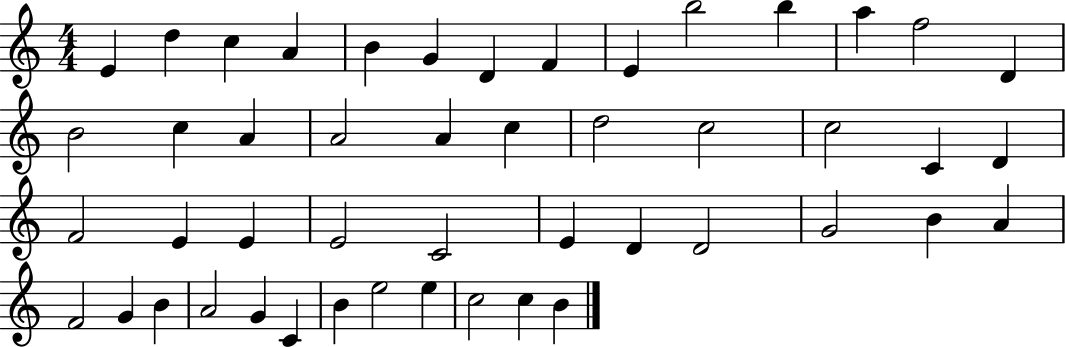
{
  \clef treble
  \numericTimeSignature
  \time 4/4
  \key c \major
  e'4 d''4 c''4 a'4 | b'4 g'4 d'4 f'4 | e'4 b''2 b''4 | a''4 f''2 d'4 | \break b'2 c''4 a'4 | a'2 a'4 c''4 | d''2 c''2 | c''2 c'4 d'4 | \break f'2 e'4 e'4 | e'2 c'2 | e'4 d'4 d'2 | g'2 b'4 a'4 | \break f'2 g'4 b'4 | a'2 g'4 c'4 | b'4 e''2 e''4 | c''2 c''4 b'4 | \break \bar "|."
}